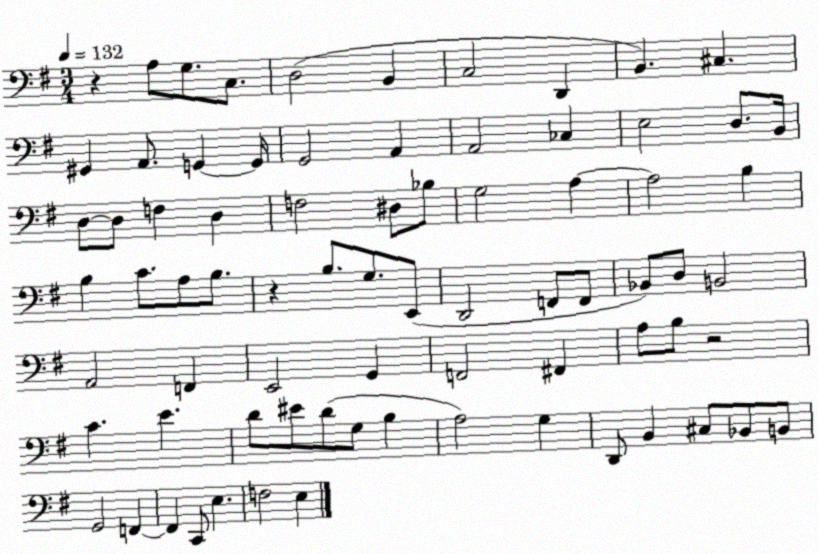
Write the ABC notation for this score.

X:1
T:
M:3/4
L:1/8
Q:1/4=132
K:G clef=bass
z2 A, G,3/2 C,3/2 | (D,4 B,,2 | C,4 D,,2 | B,,3) ^C,3 |
^G,,2 A,,3/2 =G,,2- =G,,/2 | G,,4 A,,2 | A,,4 _C,2 | E,4 D,3/2 B,,/2 |
D,- D, =F,2 D,2 | =F,4 ^D, _B, | G,4 A,2- | A,4 B,2 |
B,2 C3/2 A, B,3/2 | z2 B,3/2 G,3/2 (E,, | D,,4 =F,, =F,, | _B,,) D, =B,,4 |
A,,4 =F,,2 | E,,4 G,,2 | =F,,4 ^F,,2 | A, B, z4 |
C3 E3 | D ^E (D G, B,2 | A,4) G,2 | D,, B,,2 ^C, _B,, =B,, |
G,,4 =F,,2- | =F,,2 C,, E,3 | =F,4 E,2 |]